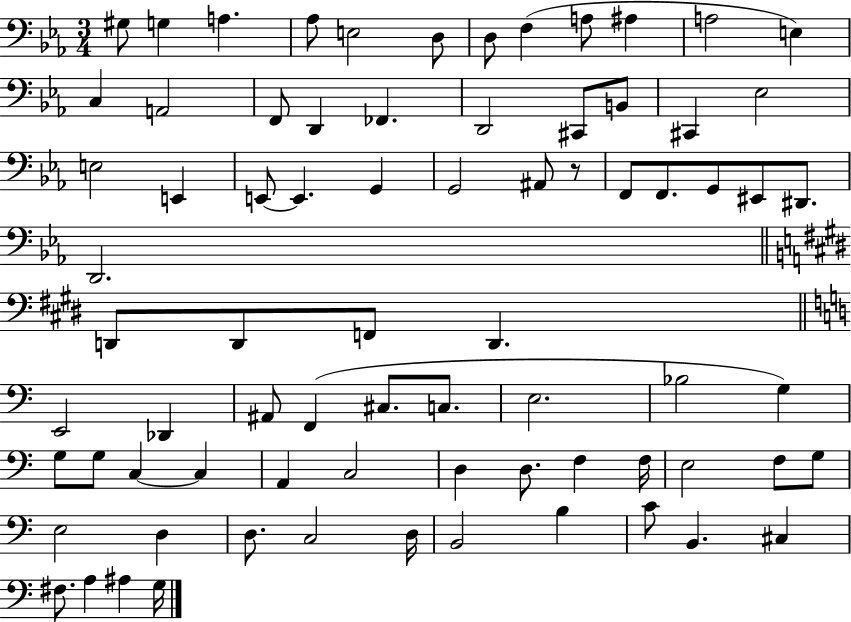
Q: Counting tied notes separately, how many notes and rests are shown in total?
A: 76